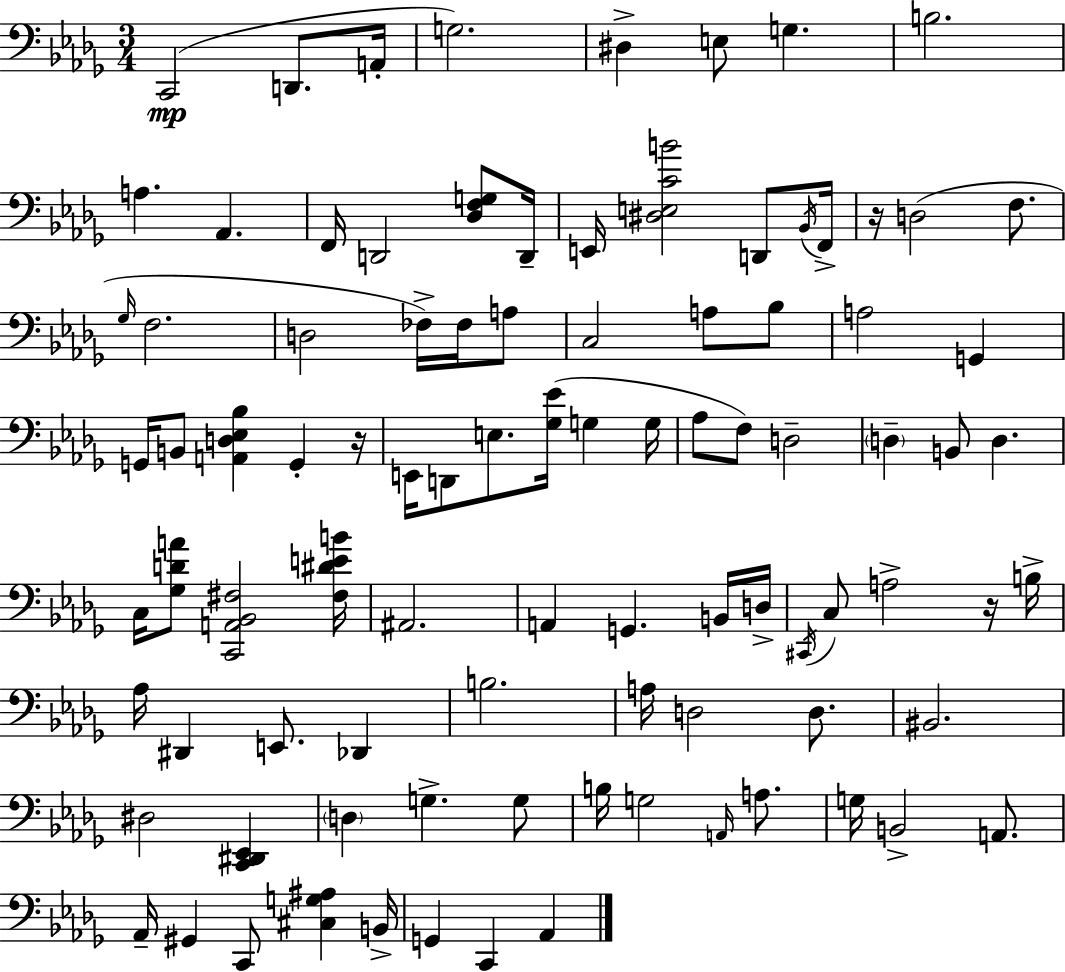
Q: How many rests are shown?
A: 3